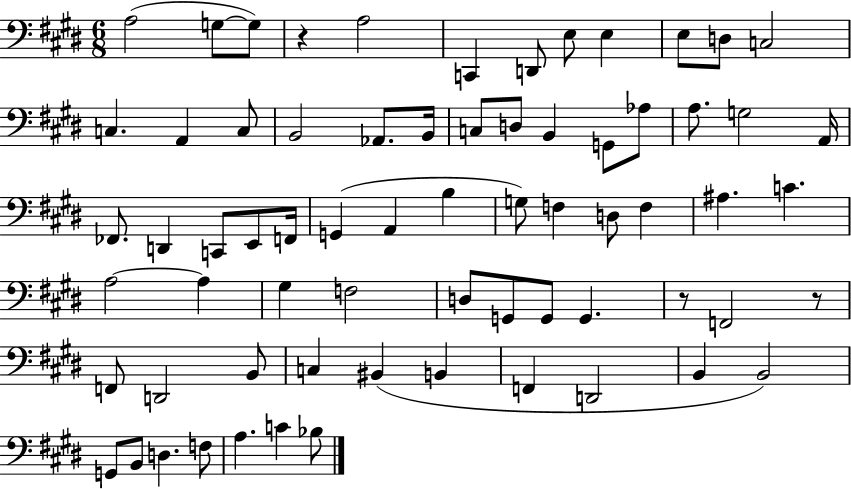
{
  \clef bass
  \numericTimeSignature
  \time 6/8
  \key e \major
  a2( g8~ g8) | r4 a2 | c,4 d,8 e8 e4 | e8 d8 c2 | \break c4. a,4 c8 | b,2 aes,8. b,16 | c8 d8 b,4 g,8 aes8 | a8. g2 a,16 | \break fes,8. d,4 c,8 e,8 f,16 | g,4( a,4 b4 | g8) f4 d8 f4 | ais4. c'4. | \break a2~ a4 | gis4 f2 | d8 g,8 g,8 g,4. | r8 f,2 r8 | \break f,8 d,2 b,8 | c4 bis,4( b,4 | f,4 d,2 | b,4 b,2) | \break g,8 b,8 d4. f8 | a4. c'4 bes8 | \bar "|."
}